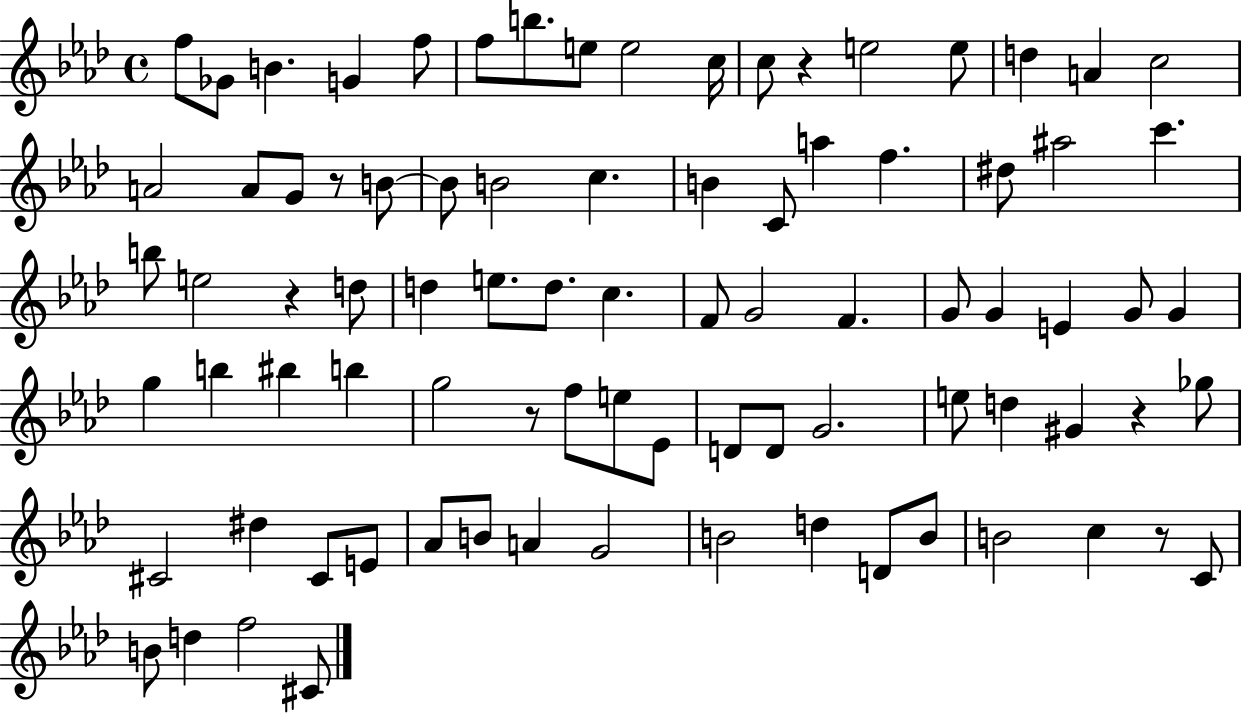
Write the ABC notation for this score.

X:1
T:
M:C
L:1/8
K:Ab
f _G =B3 =G2 f | f =b3/2 =e =e4 c/2 | c z2 =e4 =e | =d2 =A2 c4 |
=A4 =A G z =B- | =B =B4 c3 | =B2 C =a2 f3 | ^d ^a4 c'3 |
=b =e4 z2 =d | =d2 =e3/2 =d3/2 c3 | F G4 F3 | G G2 =E2 G G2 |
g2 =b2 ^b2 =b2 | g4 z f =e _E | =D =D G6 | =e =d2 ^G2 z2 _g |
^C4 ^d2 ^C =E | A =B =A2 G4 | =B4 =d2 =D =B | =B4 c2 z C |
=B =d2 f4 ^C |]